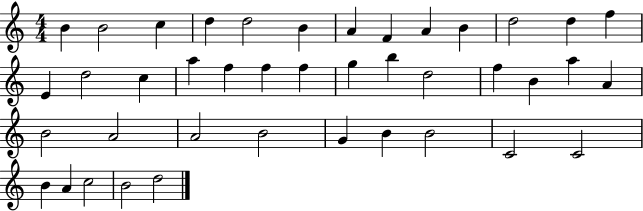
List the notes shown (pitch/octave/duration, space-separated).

B4/q B4/h C5/q D5/q D5/h B4/q A4/q F4/q A4/q B4/q D5/h D5/q F5/q E4/q D5/h C5/q A5/q F5/q F5/q F5/q G5/q B5/q D5/h F5/q B4/q A5/q A4/q B4/h A4/h A4/h B4/h G4/q B4/q B4/h C4/h C4/h B4/q A4/q C5/h B4/h D5/h